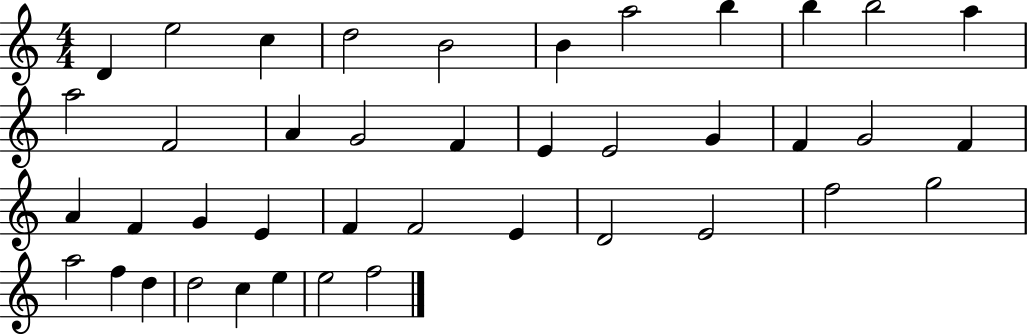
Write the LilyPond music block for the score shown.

{
  \clef treble
  \numericTimeSignature
  \time 4/4
  \key c \major
  d'4 e''2 c''4 | d''2 b'2 | b'4 a''2 b''4 | b''4 b''2 a''4 | \break a''2 f'2 | a'4 g'2 f'4 | e'4 e'2 g'4 | f'4 g'2 f'4 | \break a'4 f'4 g'4 e'4 | f'4 f'2 e'4 | d'2 e'2 | f''2 g''2 | \break a''2 f''4 d''4 | d''2 c''4 e''4 | e''2 f''2 | \bar "|."
}